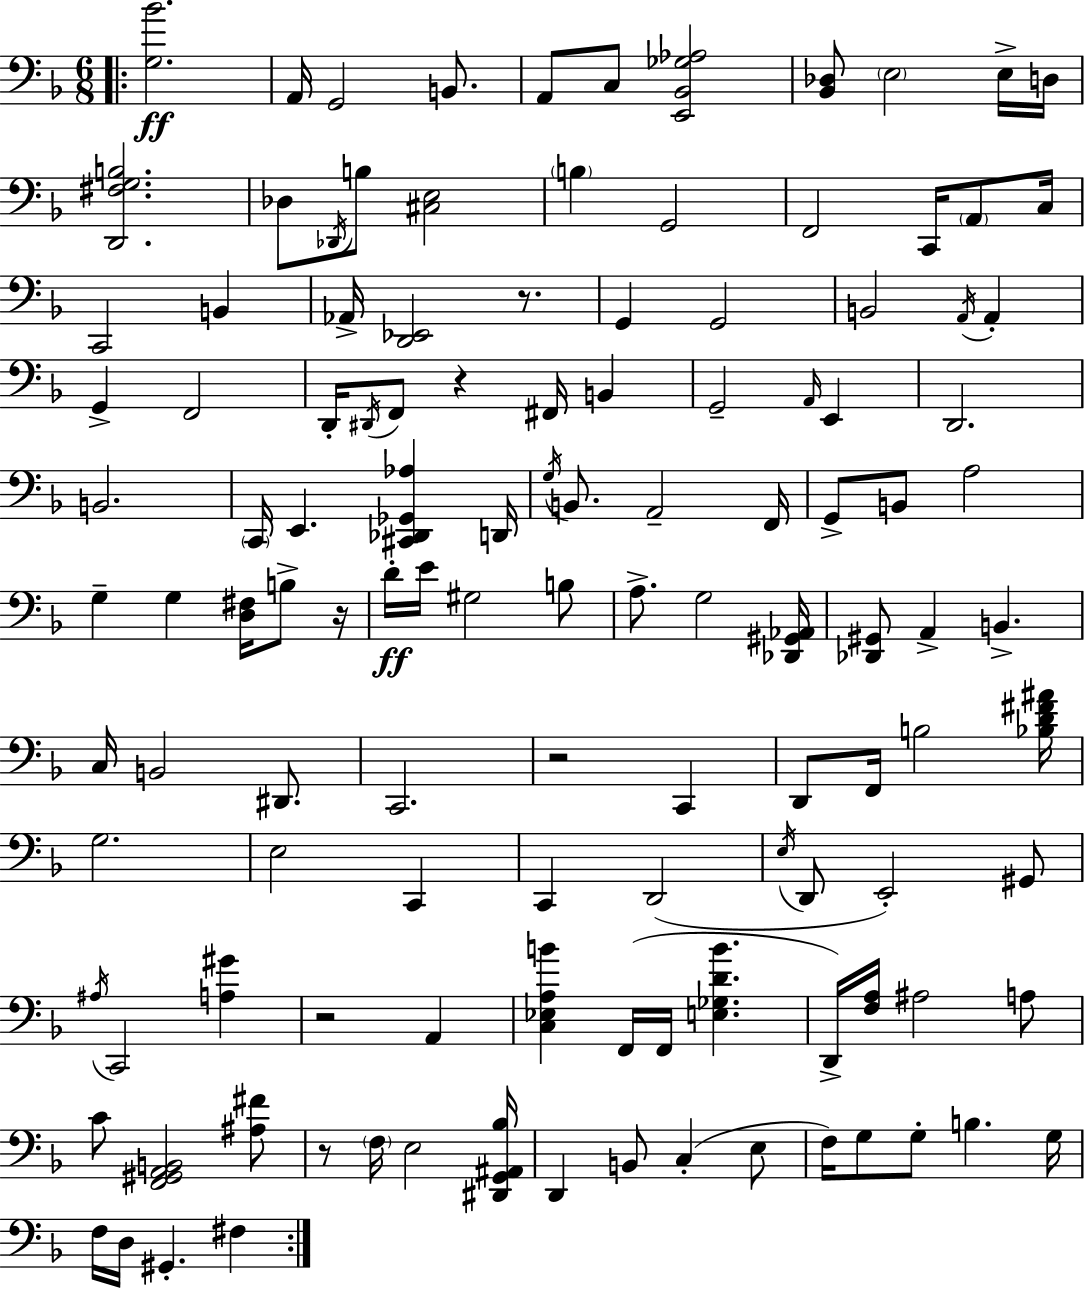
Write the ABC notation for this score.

X:1
T:
M:6/8
L:1/8
K:Dm clef=bass
|: !ff![G,B]6 | A,,/2 G,,4 =B,,3/2 | A,, C, [E,,B,,_G,_A,]4 | [B,,_D,] E,4 !accent!E,/2 =D,/2 |
[D,,^F,G,=B,]6 | _D, {/_D,,/2} =B, [^C,E,]4 | =B,2 G,,4 | F,,4 C,,/2 A,, C,/2 |
C,,4 =B,,2 | !accent!_A,,/2 [D,,_E,,]4 z3/2 | G,,2 G,,4 | =B,,4 {/A,,/2} .A,,2 |
!accent!G,,2 F,,4 | .D,,/2 {/^D,,/2} F,, z2 ^F,,/2 =B,,2 | !tenuto!G,,4 {A,,/2} E,,2 | D,,6 |
=B,,6 | C,,/2 E,,3 [^C,,_D,,_G,,_A,]2 =D,,/2 | {/G,/2} =B,,3/2 !tenuto!A,,4 F,,/2 | !accent!G,, =B,, A,4 |
!tenuto!G,2 G,2 [D,^F,]/2 !accent!=B, z/2 | !ff!.D/2 E/2 ^G,4 =B, | !accent!A,3/2 G,4 [_D,,^G,,_A,,]/2 | [_D,,^G,,] !accent!A,,2 !accent!=B,,3 |
C,/2 =B,,4 ^D,,3/2 | C,,6 | z4 C,,2 | D,, F,,/2 =B,4 [_B,D^F^A]/2 |
G,6 | E,4 C,,2 | C,,2 (D,,4 | {/E,/2} D,, .E,,4) ^G,, |
{/^A,/2} C,,4 [=A,^G]2 | z4 A,,2 | [C,_E,A,=B]2 (F,,/2 F,,/2 [=E,_G,D=B]3 | !accent!D,,/2) [F,A,]/2 ^A,4 =A, |
C [F,,^G,,A,,=B,,]4 [^A,^F] | z F,/2 E,4 [^D,,G,,^A,,B,]/2 | D,,2 =B,, (.C,2 E, | F,/2) G, .G, =B,3 G,/2 |
F,/2 D,/2 .^G,,3 ^F,2 :|